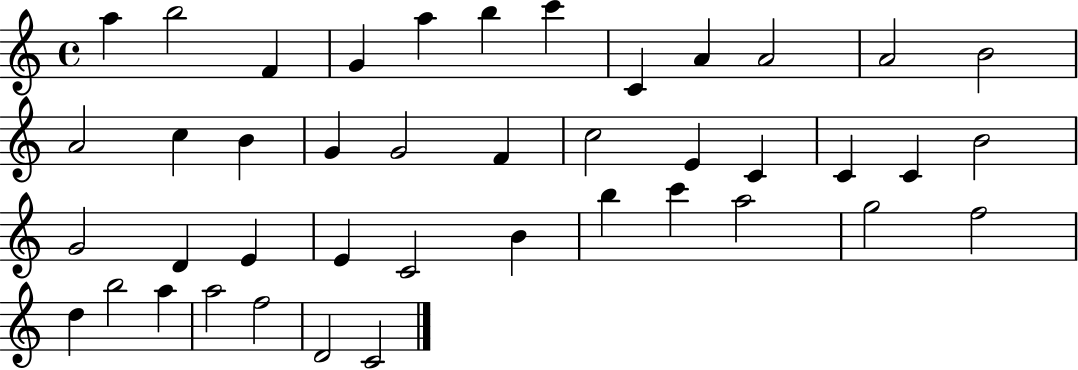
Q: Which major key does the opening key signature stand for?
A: C major